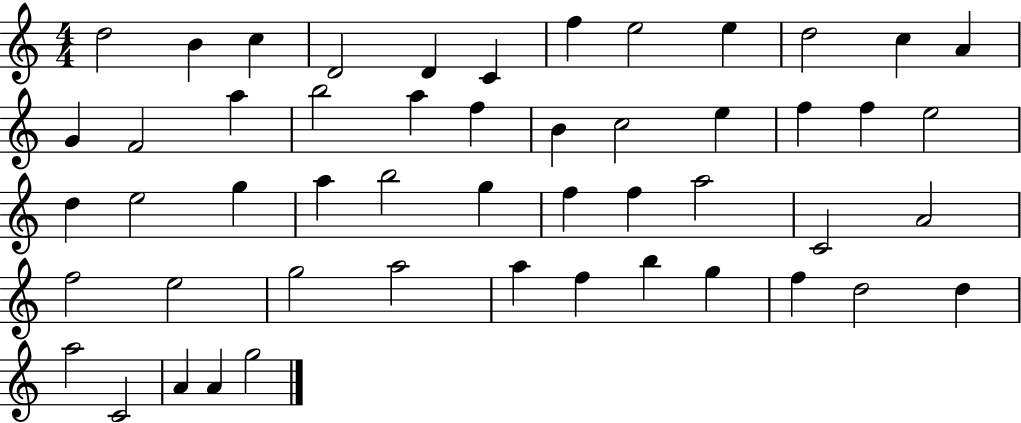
X:1
T:
M:4/4
L:1/8
K:C
d4 B2 c2 | D4 D2 C2 | f2 e4 e2 | d4 c2 A2 |
G2 F4 a2 | b4 a2 f2 | B2 c4 e2 | f2 f2 e4 |
d2 e4 g2 | a2 b4 g2 | f2 f2 a4 | C4 A4 |
f4 e4 | g4 a4 | a2 f2 b2 g2 | f2 d4 d2 |
a4 C4 | A2 A2 g4 |]